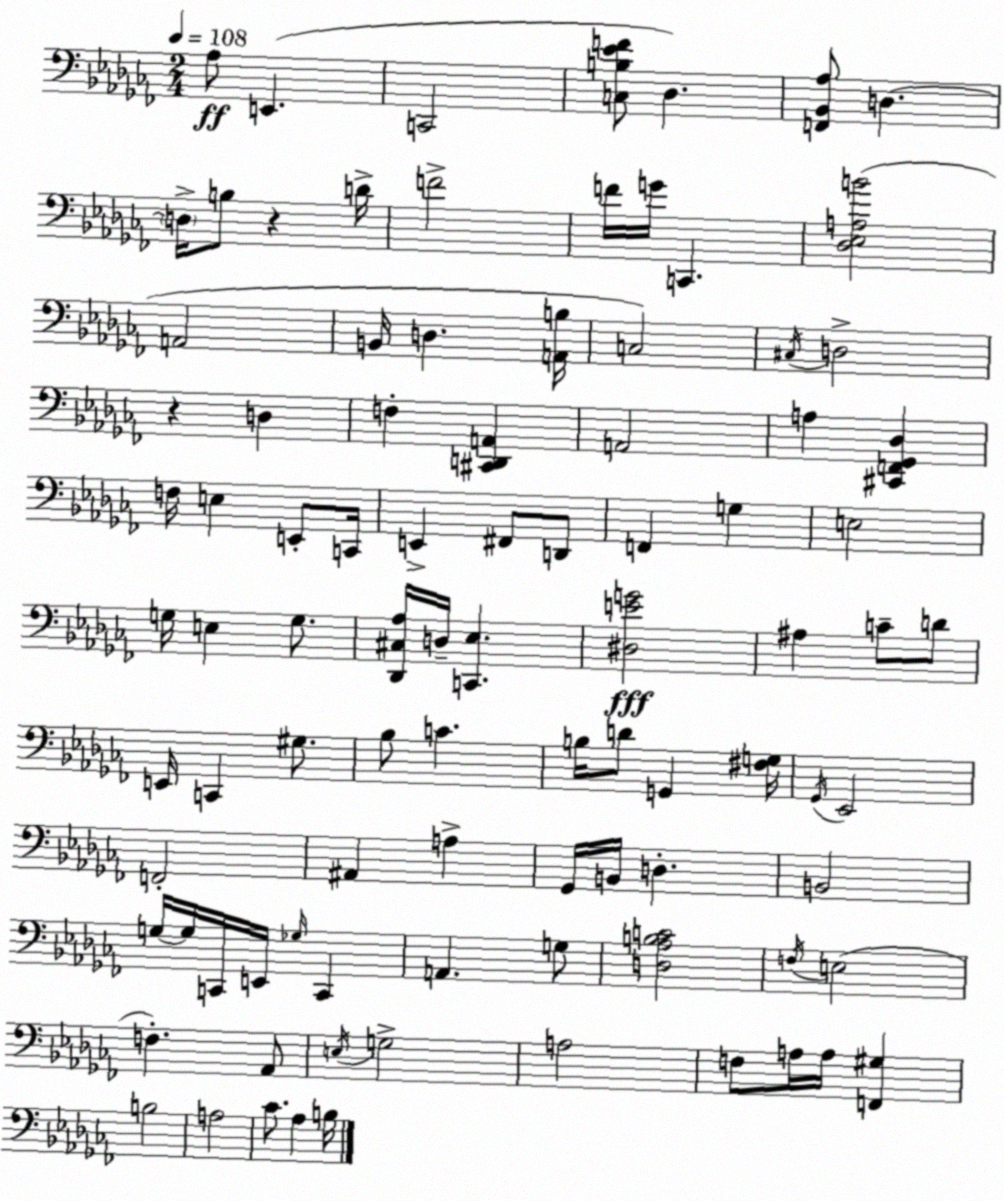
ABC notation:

X:1
T:
M:2/4
L:1/8
Q:1/4=108
K:Abm clef=bass
!ff!A, (=E,,3 | =C,,4 | [=C,=B,E=F] D,3) | [=F,,B,,A,] =D,3- |
!accent!=D,/2 =B, z2 !accent!=D/2 | !accent!=F4 | =F/2 =G/2 =C,,3 | ([D,E,=A,=B]4 |
=A,,4 | =B,,/2 =D,3 [=A,,=B,]/2 | =C,4) | {/^C,/2} !accent!=D,4 |
z2 =D,2 | .=F,2 [^C,,=D,,=A,,]2 | =A,,4 | =A,2 [^C,,=F,,G,,D,]2 |
=F,/2 =E,2 .=E,, =C,,/2 | !accent!=E,,2 ^F,, =D,, | =F,,2 =G,2 | =E,4 |
=G,/2 =E,2 =G,3/2 | [D,,^C,A,]/2 !tenuto!=D,/2 [=C,,E,]3 | !fff![^D,=E=G]4 | ^A,2 !tenuto!=C =D |
=E,,/2 =C,,2 ^G,3/2 | B, =C3 | =B,/2 =D =G,,2 [^F,=G,]/2 | {/G,,/2} E,,4 |
.=F,,4 | ^A,,2 !accent!=A,2 | G,,/2 =B,,/2 .=D,3 | =B,,4 |
=G,/2- =G,/2 =C,,/2 =E,,/2 {_G,/2} =C,,2 | =A,,3 =G, | [=D,A,=B,=C]4 | {/=F,/2} (=E,4 |
.=F,3) A,, | {/=E,/2} !accent!=G,4 | =A,4 | =F, =A,/2 =A,/2 [=F,,^G,]2 |
=B,4 | =A,4 | C3/2 A,2 =B,/2 |]